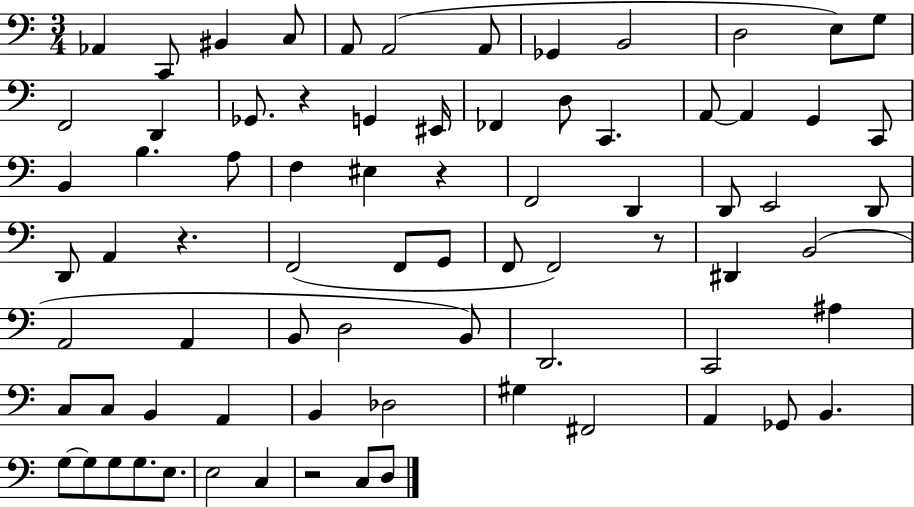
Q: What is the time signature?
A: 3/4